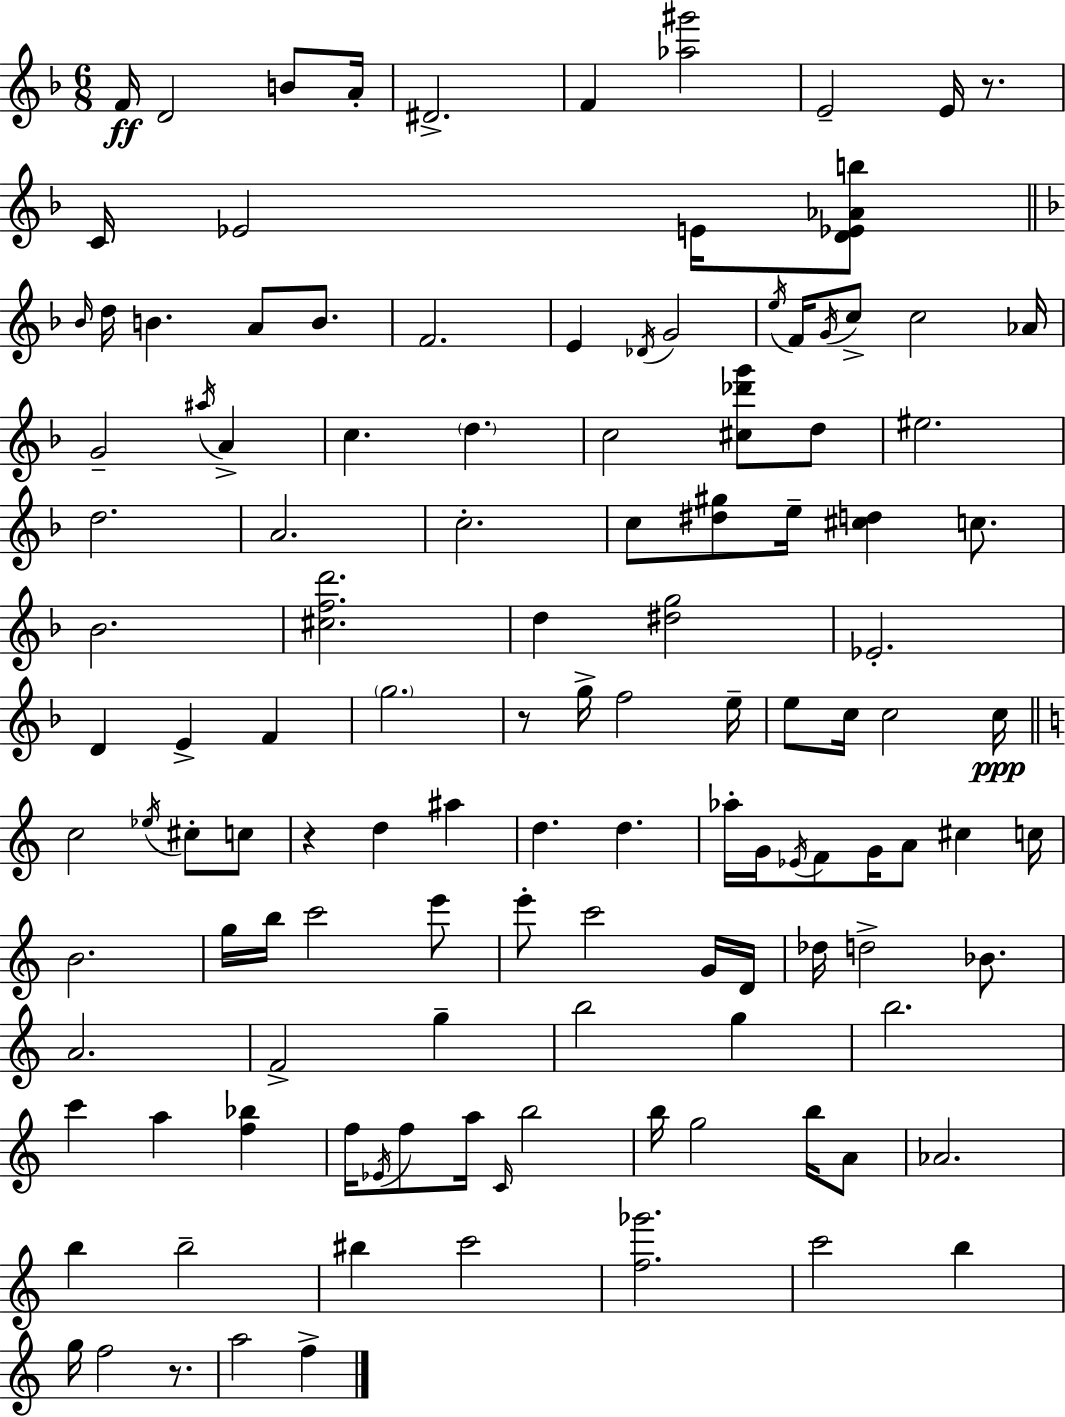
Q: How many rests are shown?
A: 4